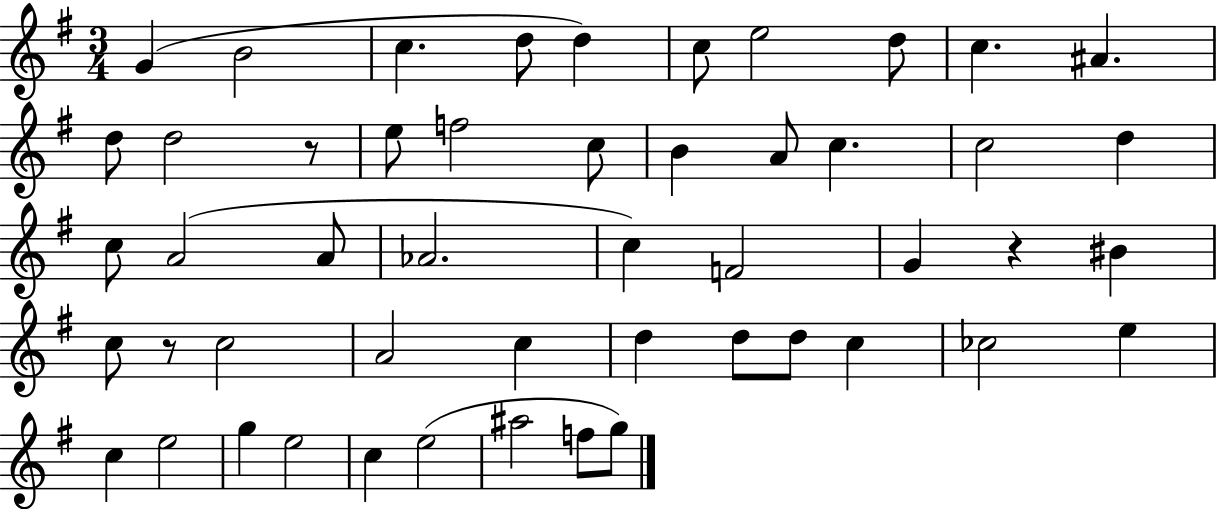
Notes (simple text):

G4/q B4/h C5/q. D5/e D5/q C5/e E5/h D5/e C5/q. A#4/q. D5/e D5/h R/e E5/e F5/h C5/e B4/q A4/e C5/q. C5/h D5/q C5/e A4/h A4/e Ab4/h. C5/q F4/h G4/q R/q B#4/q C5/e R/e C5/h A4/h C5/q D5/q D5/e D5/e C5/q Cb5/h E5/q C5/q E5/h G5/q E5/h C5/q E5/h A#5/h F5/e G5/e